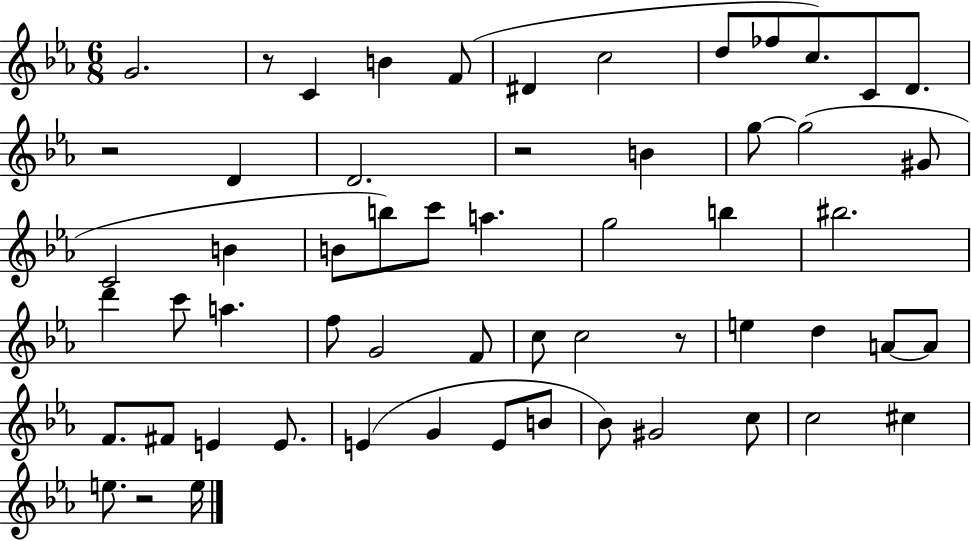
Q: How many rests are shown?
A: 5